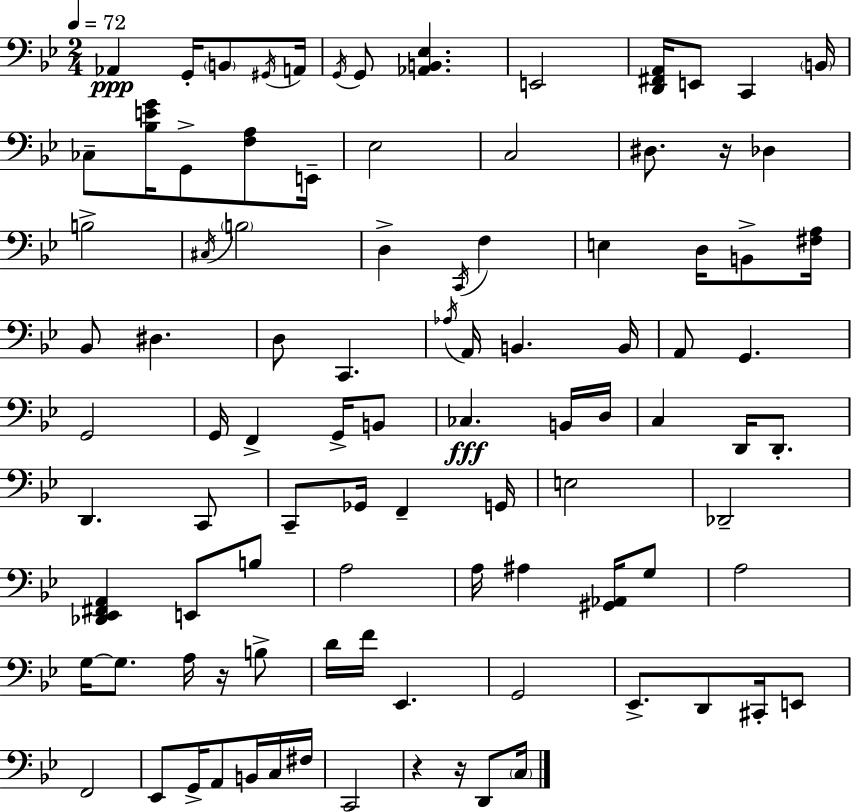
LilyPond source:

{
  \clef bass
  \numericTimeSignature
  \time 2/4
  \key bes \major
  \tempo 4 = 72
  aes,4\ppp g,16-. \parenthesize b,8 \acciaccatura { gis,16 } a,16 | \acciaccatura { g,16 } g,8 <aes, b, ees>4. | e,2 | <d, fis, a,>16 e,8 c,4 \parenthesize b,16 | \break ces8-- <bes e' g'>16 g,8-> <f a>8 e,16-- | ees2 | c2 | dis8. r16 des4 | \break b2-> | \acciaccatura { cis16 } \parenthesize b2 | d4-> \acciaccatura { c,16 } f4 | e4 d16 b,8-> <fis a>16 | \break bes,8 dis4. | d8 c,4. | \acciaccatura { aes16 } a,16 b,4. b,16 | a,8 g,4. | \break g,2 | g,16 f,4-> g,16-> b,8 | ces4.\fff b,16 d16 | c4 d,16 d,8.-. | \break d,4. c,8 | c,8-- ges,16 f,4-- g,16 | e2 | des,2-- | \break <des, ees, fis, a,>4 e,8 b8 | a2 | a16 ais4 <gis, aes,>16 g8 | a2 | \break g16~ g8. a16 r16 b8-> | d'16 f'16 ees,4. | g,2 | ees,8.-> d,8 cis,16-. e,8 | \break f,2 | ees,8 g,16-> a,8 b,16 c16 fis16 | c,2 | r4 r16 d,8 \parenthesize c16 | \break \bar "|."
}